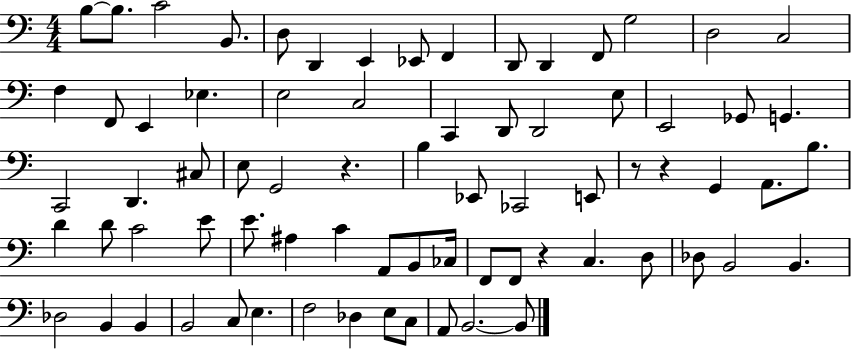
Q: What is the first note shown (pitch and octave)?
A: B3